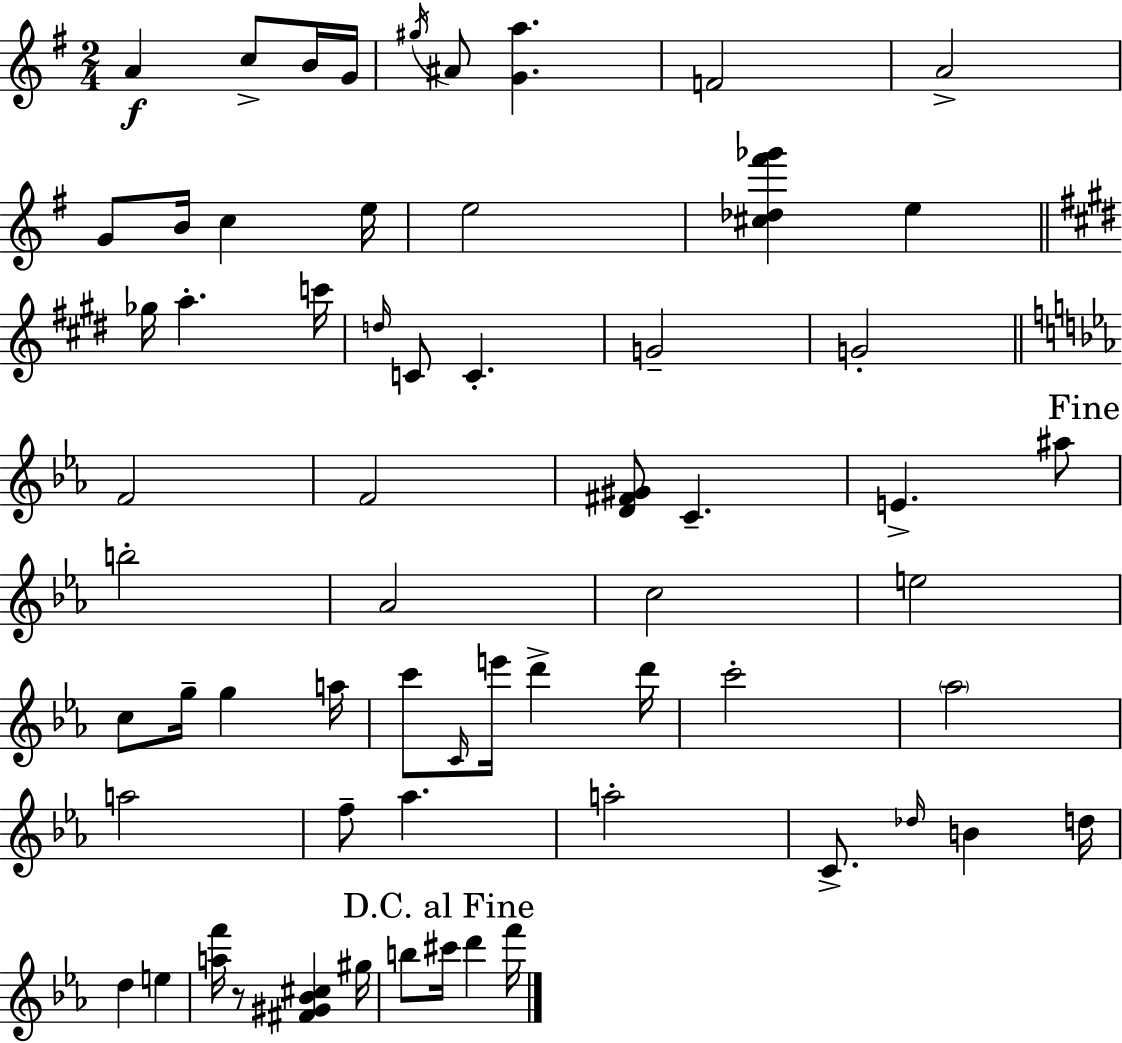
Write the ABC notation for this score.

X:1
T:
M:2/4
L:1/8
K:Em
!f!A2 !accent!c B/2 G/2 | {/^g/2} ^A [=G=a]3 | =F4 | !accent!A4 |
G B/2 c2 e/2 | e4 | [^c_df'_g']2 e2 ||
K:E
_g/2 .a3 =c'/2 | {=d/2} =C .=C3 | !tenuto!=G4 | .=G4 ||
K:Eb
F4 | F4 | [D^F^G] !tenuto!C3 | !accent!=E3 ^a "^Fine"|
.=b4 | A4 | c4 | =e4 |
c !tenuto!g/2 g2 =a/2 | c' {C/2} =e'/2 !accent!d'2 d'/2 | .c'4 | a4 |
=a4 | !tenuto!f a3 | .=a4 | !accent!C3/2 {_d/2} =B2 =d/2 |
d2 =e2 | [=af']/2 z [^F^GB^c]2 ^g/2 | =b ^c'/2 d'2 f'/2 "^D.C. al Fine"|]